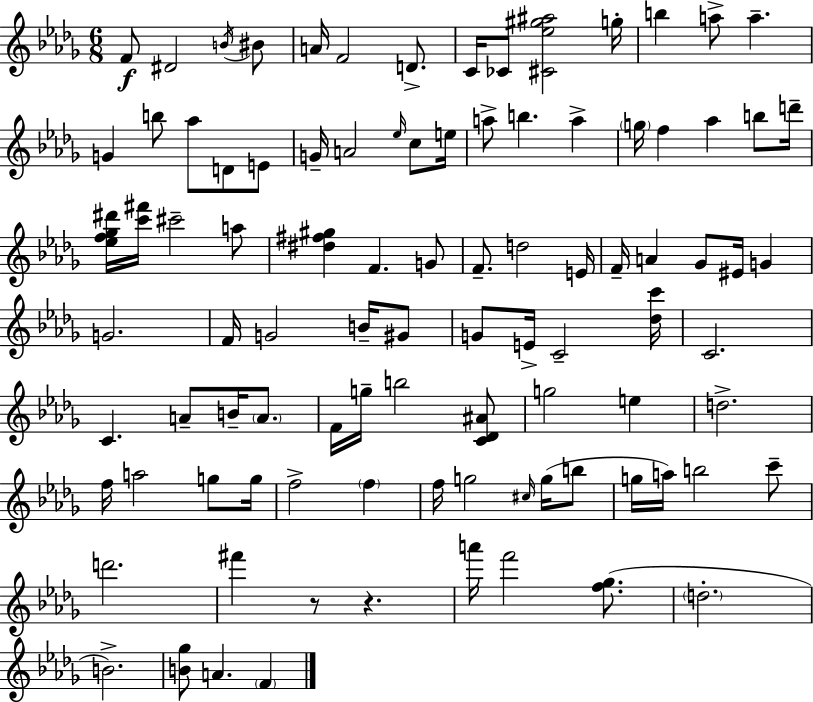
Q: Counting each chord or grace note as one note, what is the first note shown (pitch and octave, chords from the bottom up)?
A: F4